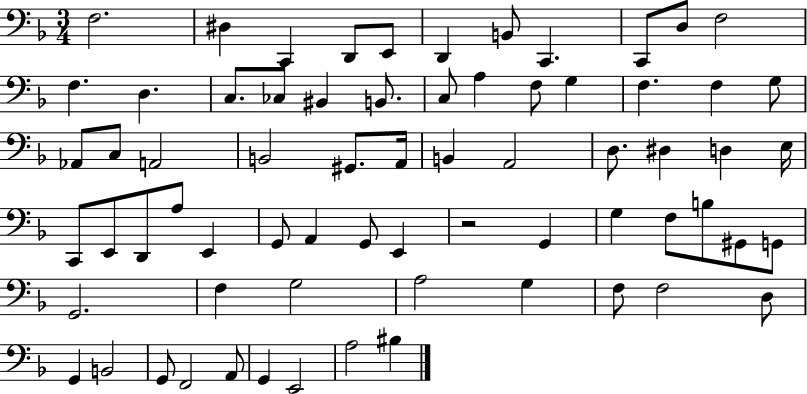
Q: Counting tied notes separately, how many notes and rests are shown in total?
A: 69